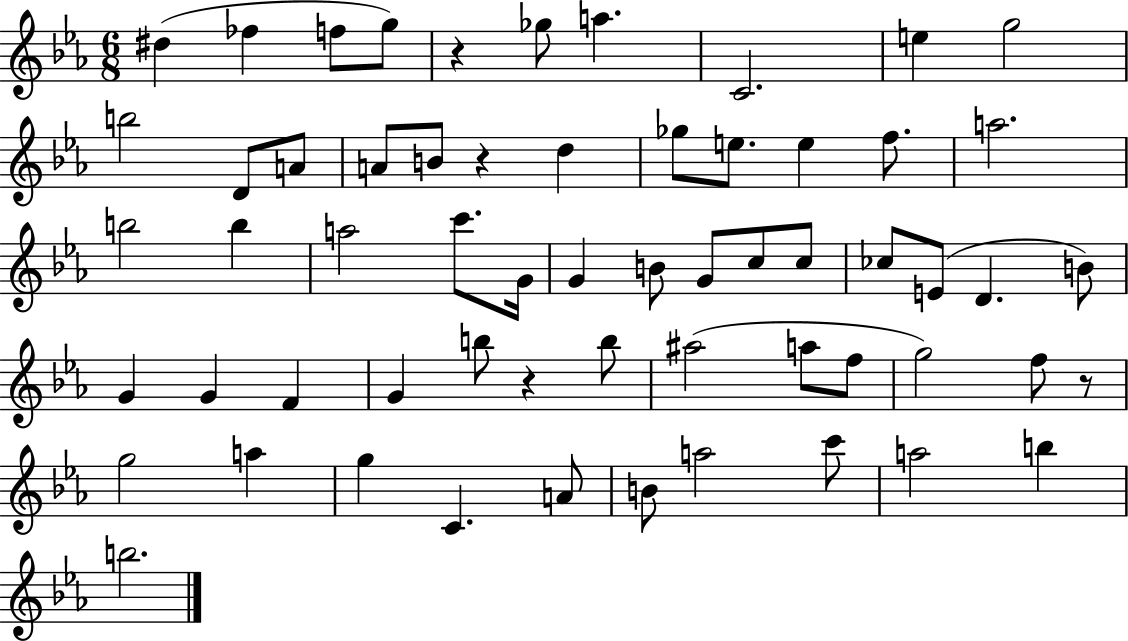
{
  \clef treble
  \numericTimeSignature
  \time 6/8
  \key ees \major
  dis''4( fes''4 f''8 g''8) | r4 ges''8 a''4. | c'2. | e''4 g''2 | \break b''2 d'8 a'8 | a'8 b'8 r4 d''4 | ges''8 e''8. e''4 f''8. | a''2. | \break b''2 b''4 | a''2 c'''8. g'16 | g'4 b'8 g'8 c''8 c''8 | ces''8 e'8( d'4. b'8) | \break g'4 g'4 f'4 | g'4 b''8 r4 b''8 | ais''2( a''8 f''8 | g''2) f''8 r8 | \break g''2 a''4 | g''4 c'4. a'8 | b'8 a''2 c'''8 | a''2 b''4 | \break b''2. | \bar "|."
}